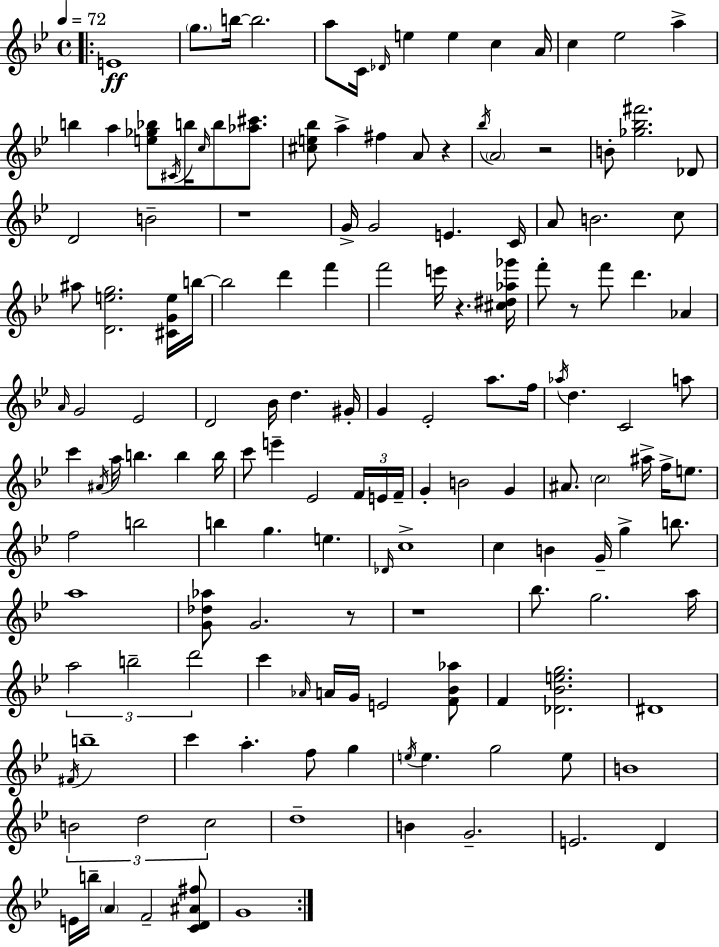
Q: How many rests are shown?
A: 7